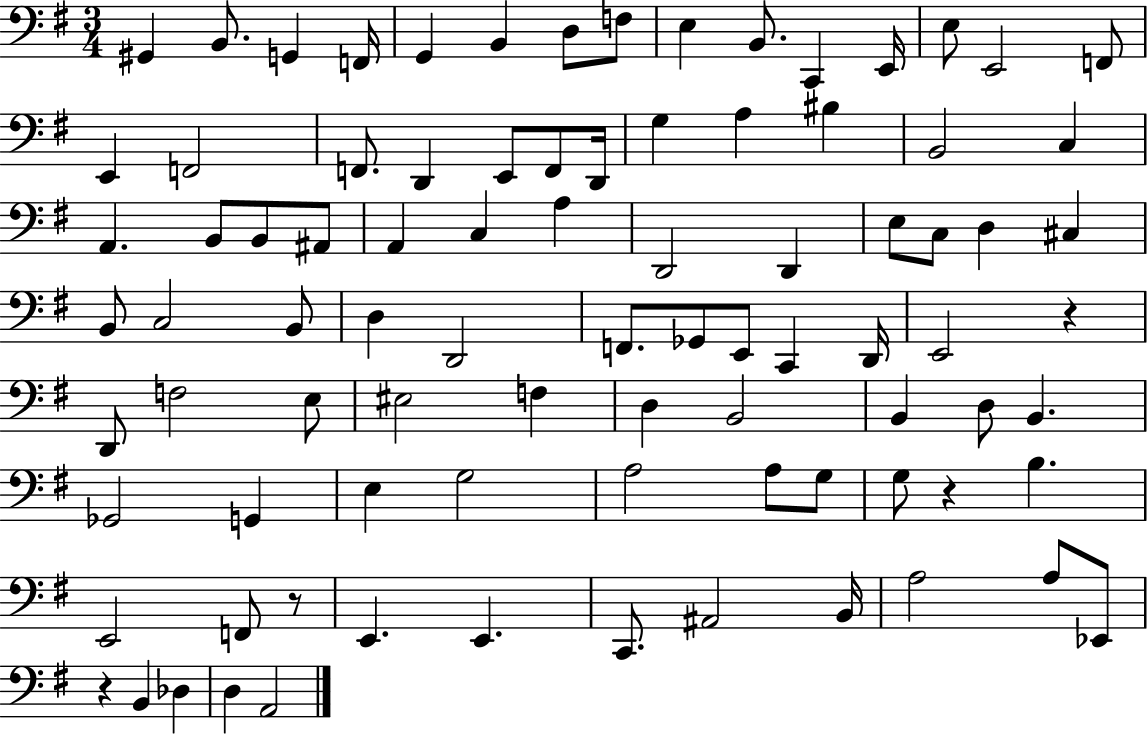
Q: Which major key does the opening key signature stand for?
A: G major